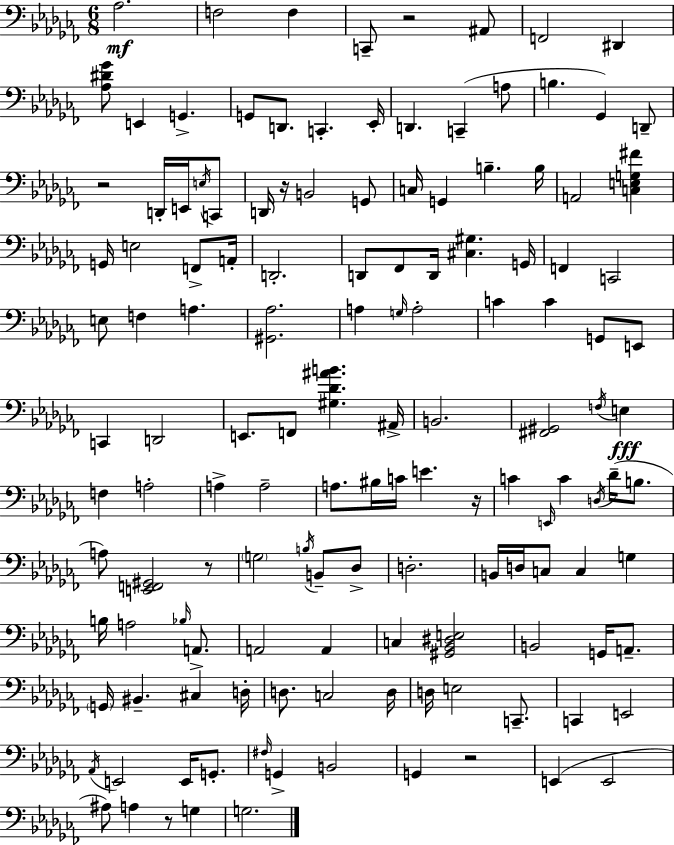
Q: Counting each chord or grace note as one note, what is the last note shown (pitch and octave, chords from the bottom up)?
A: G3